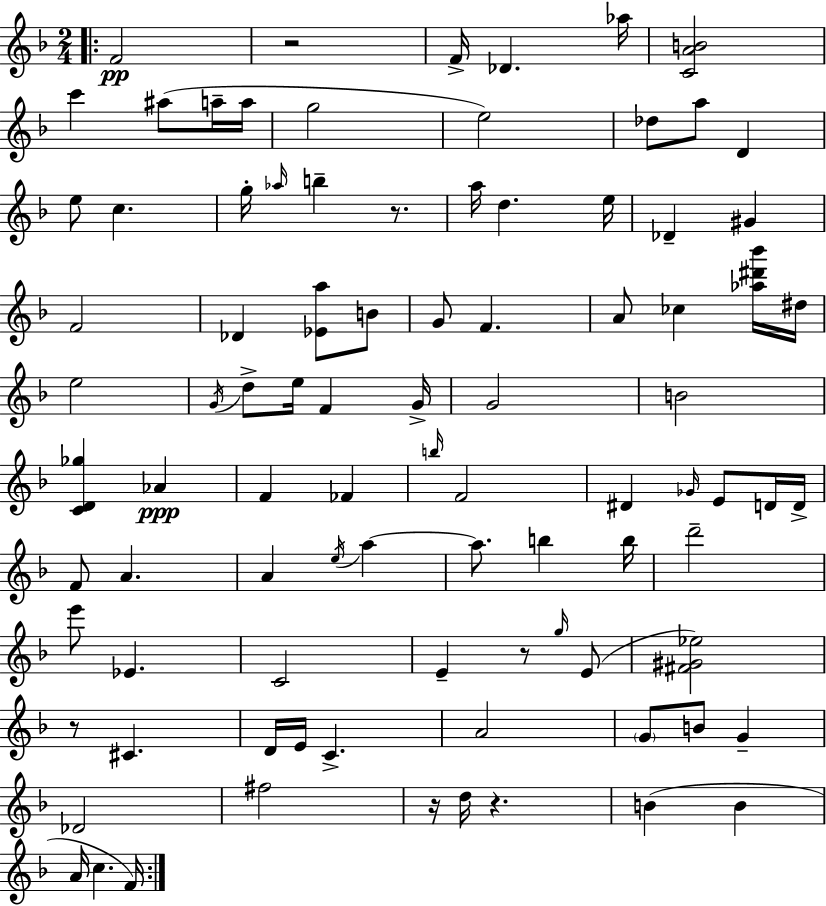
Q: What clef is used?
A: treble